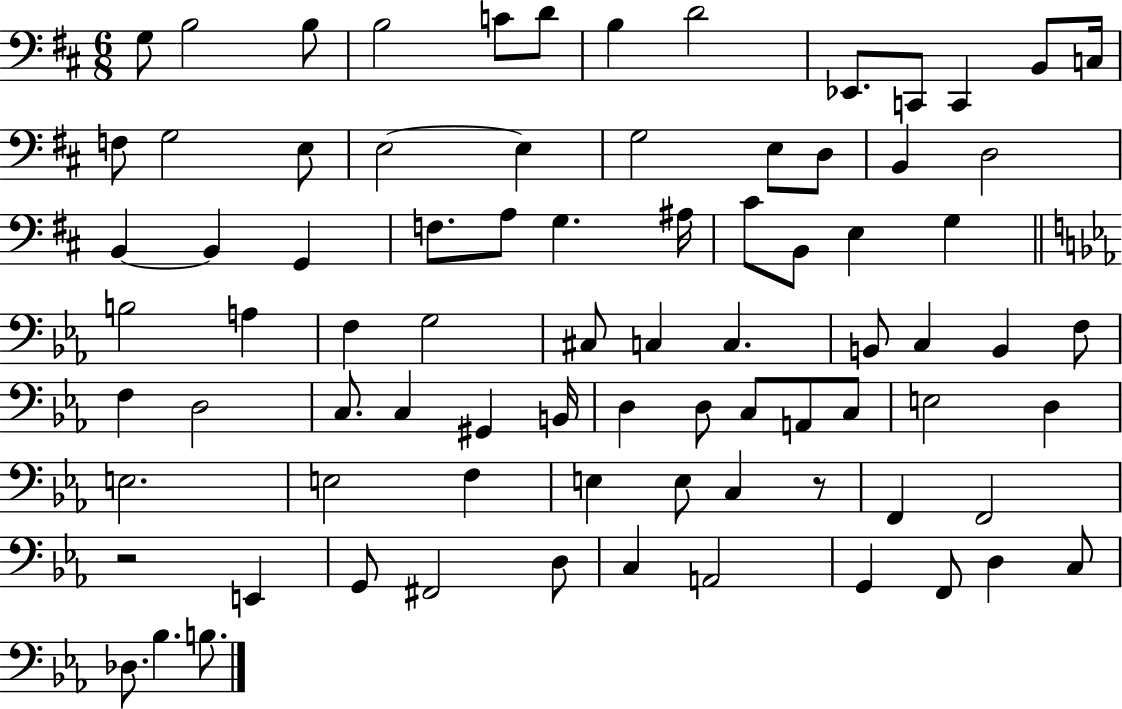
X:1
T:
M:6/8
L:1/8
K:D clef=bass
G, B,4 B, | B,4 =C D | B,2 D4 | _E,,3/2 =C,, =C,,2 B,, =C,/2 |
=F, G,4 E, | E,4- E,2 | G,4 E, D, | B,,2 D,4 |
B,,2- B,,2 G,,2 | =F,3/2 A, G,3 ^A,/2 | C B,, E,2 G,2 ||
K:Eb clef=bass
=B,4 =A,2 | F,2 G,4 | ^C, =C,2 =C,3 | =B,, C,2 =B,,2 F, |
F,2 D,4 | C,3/2 C,2 ^G,,2 =B,,/2 | D,2 D, C, =A,, C, | =E,4 D,2 |
=E,6 | =E,4 F,2 | =E,2 =E, C,2 z | F,,2 F,,4 |
z4 =E,,2 | G,, ^F,,4 D, | C,2 =A,,4 | G,,2 F,, D,2 C, |
_D,3/2 B,3 =B,3/2 |]